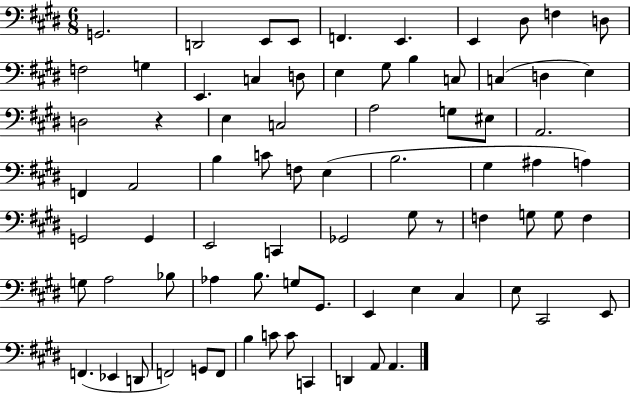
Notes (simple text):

G2/h. D2/h E2/e E2/e F2/q. E2/q. E2/q D#3/e F3/q D3/e F3/h G3/q E2/q. C3/q D3/e E3/q G#3/e B3/q C3/e C3/q D3/q E3/q D3/h R/q E3/q C3/h A3/h G3/e E#3/e A2/h. F2/q A2/h B3/q C4/e F3/e E3/q B3/h. G#3/q A#3/q A3/q G2/h G2/q E2/h C2/q Gb2/h G#3/e R/e F3/q G3/e G3/e F3/q G3/e A3/h Bb3/e Ab3/q B3/e. G3/e G#2/e. E2/q E3/q C#3/q E3/e C#2/h E2/e F2/q. Eb2/q D2/e F2/h G2/e F2/e B3/q C4/e C4/e C2/q D2/q A2/e A2/q.